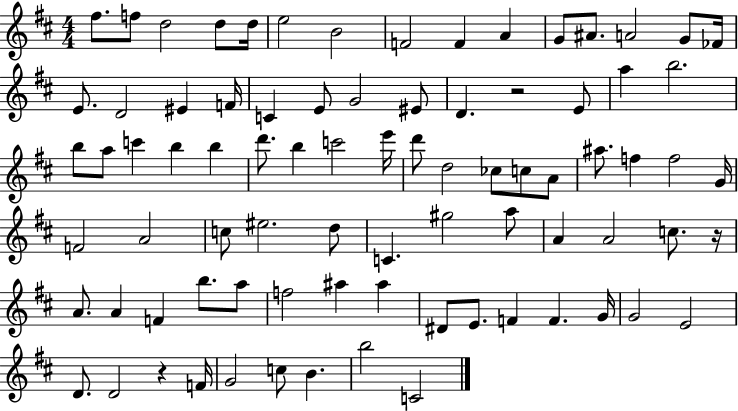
X:1
T:
M:4/4
L:1/8
K:D
f3/2 =f d4 d d/2 | e4 B4 | =F4 =F2 A2 | G ^A3/2 =A4 G _F/2 |
E3/2 D4 ^E2 =F/2 | =C2 E G4 ^E | D3 z4 E | a2 b6 |
b a =c'2 b2 b2 | d'3/2 b2 =c'4 e'/2 | d' d4 _c =c A | ^a3/2 =f2 =f4 G/2 |
=F4 A4 | =c ^e6 d | =C3 ^g4 a | A2 A4 =c3/2 z/2 |
A3/2 A2 =F2 b3/2 a | =f4 ^a2 ^a2 | ^D E3/2 =F2 =F3 G/2 | G4 E4 |
D3/2 D4 z2 =F/2 | G4 =c B3 | b4 =C4 |]